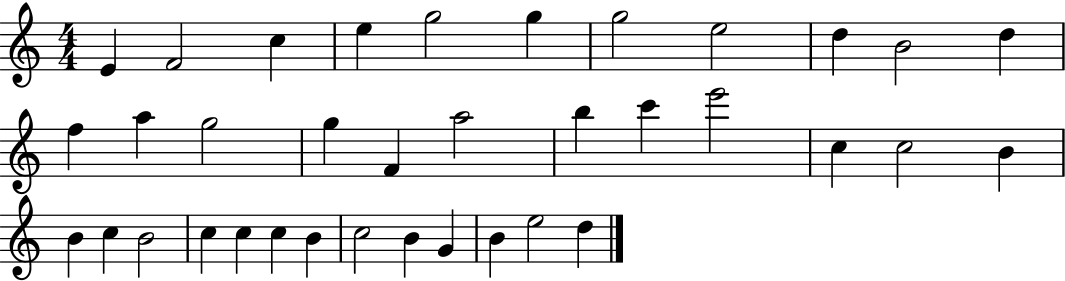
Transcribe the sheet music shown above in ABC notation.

X:1
T:
M:4/4
L:1/8
K:C
E2 F4 c2 | e2 g4 g2 | g4 e4 | d2 B4 d2 |
f2 a2 g4 | g2 F2 a4 | b2 c'2 e'4 | c2 c4 B2 |
B2 c2 B4 | c2 c2 c2 B2 | c4 B2 G2 | B2 e4 d2 |]